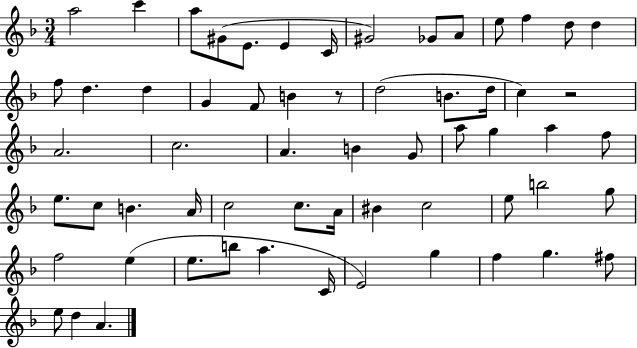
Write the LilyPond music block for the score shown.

{
  \clef treble
  \numericTimeSignature
  \time 3/4
  \key f \major
  a''2 c'''4 | a''8 gis'8( e'8. e'4 c'16 | gis'2) ges'8 a'8 | e''8 f''4 d''8 d''4 | \break f''8 d''4. d''4 | g'4 f'8 b'4 r8 | d''2( b'8. d''16 | c''4) r2 | \break a'2. | c''2. | a'4. b'4 g'8 | a''8 g''4 a''4 f''8 | \break e''8. c''8 b'4. a'16 | c''2 c''8. a'16 | bis'4 c''2 | e''8 b''2 g''8 | \break f''2 e''4( | e''8. b''8 a''4. c'16 | e'2) g''4 | f''4 g''4. fis''8 | \break e''8 d''4 a'4. | \bar "|."
}